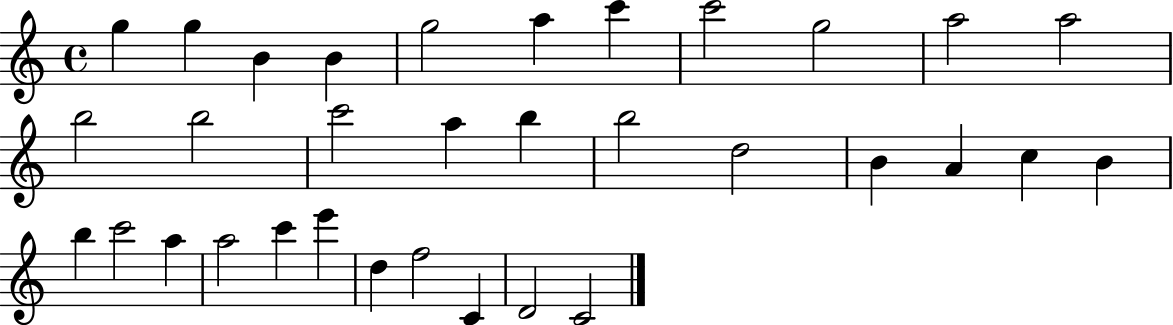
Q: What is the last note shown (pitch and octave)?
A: C4